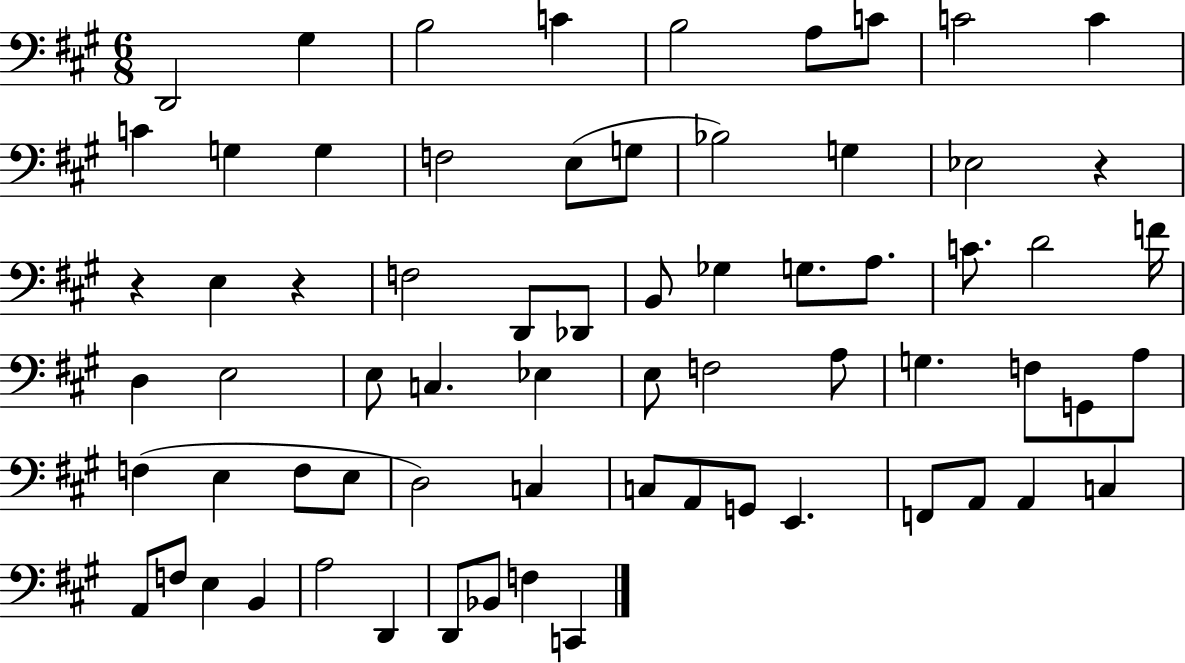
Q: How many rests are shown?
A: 3